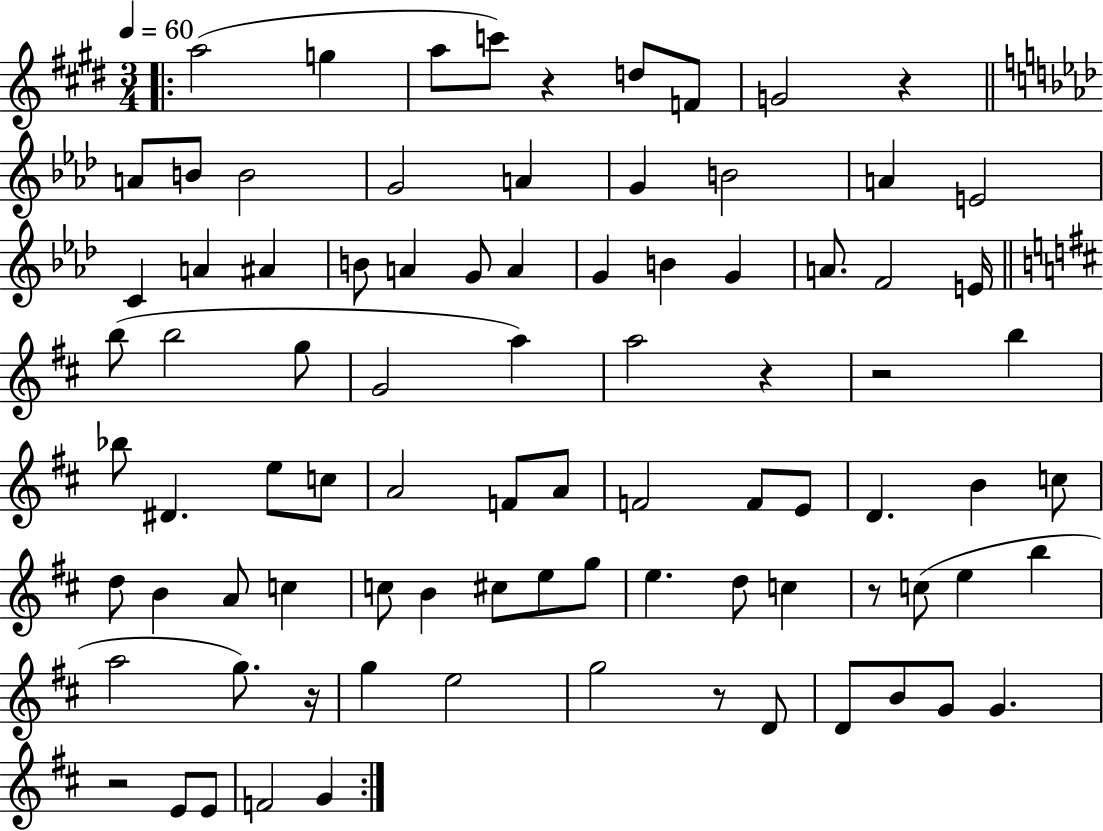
A5/h G5/q A5/e C6/e R/q D5/e F4/e G4/h R/q A4/e B4/e B4/h G4/h A4/q G4/q B4/h A4/q E4/h C4/q A4/q A#4/q B4/e A4/q G4/e A4/q G4/q B4/q G4/q A4/e. F4/h E4/s B5/e B5/h G5/e G4/h A5/q A5/h R/q R/h B5/q Bb5/e D#4/q. E5/e C5/e A4/h F4/e A4/e F4/h F4/e E4/e D4/q. B4/q C5/e D5/e B4/q A4/e C5/q C5/e B4/q C#5/e E5/e G5/e E5/q. D5/e C5/q R/e C5/e E5/q B5/q A5/h G5/e. R/s G5/q E5/h G5/h R/e D4/e D4/e B4/e G4/e G4/q. R/h E4/e E4/e F4/h G4/q